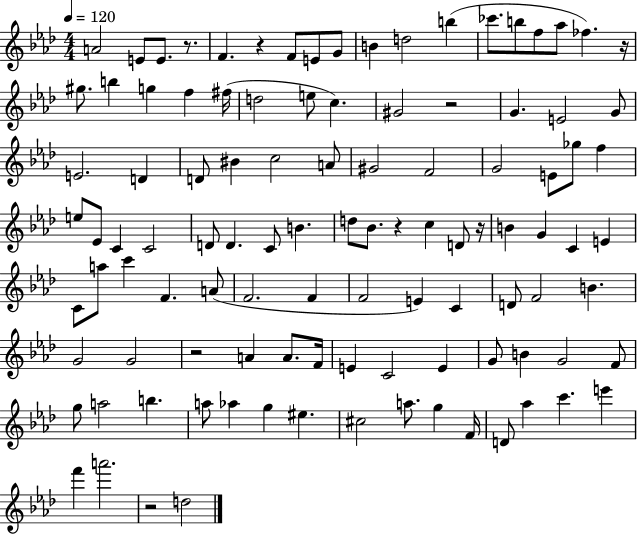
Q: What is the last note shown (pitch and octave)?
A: D5